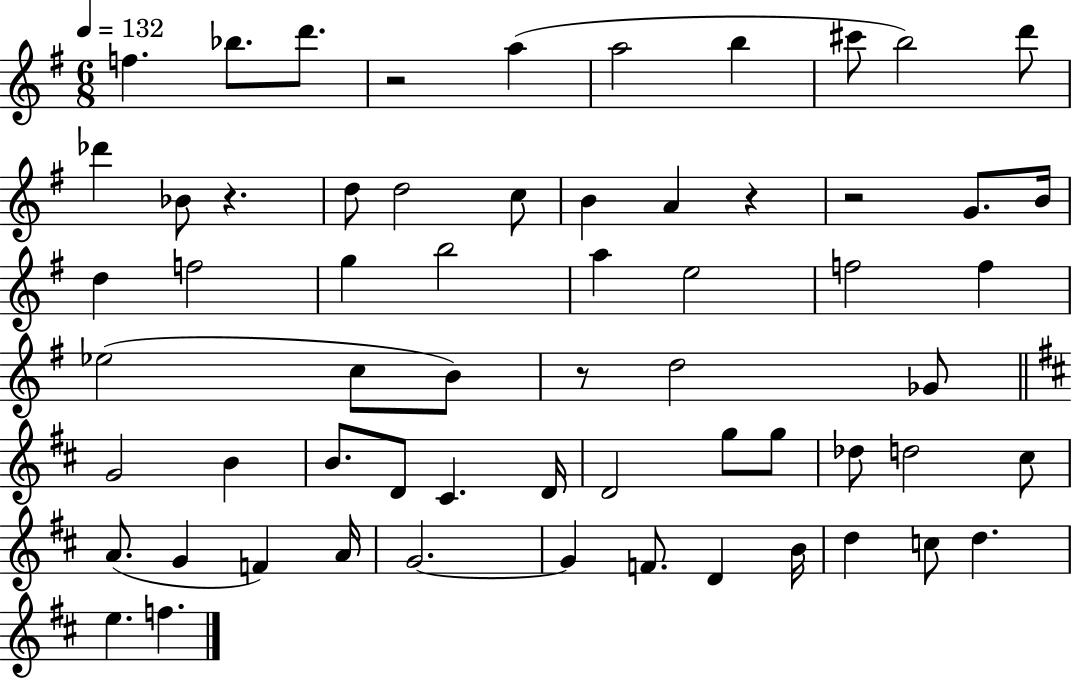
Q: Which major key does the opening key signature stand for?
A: G major